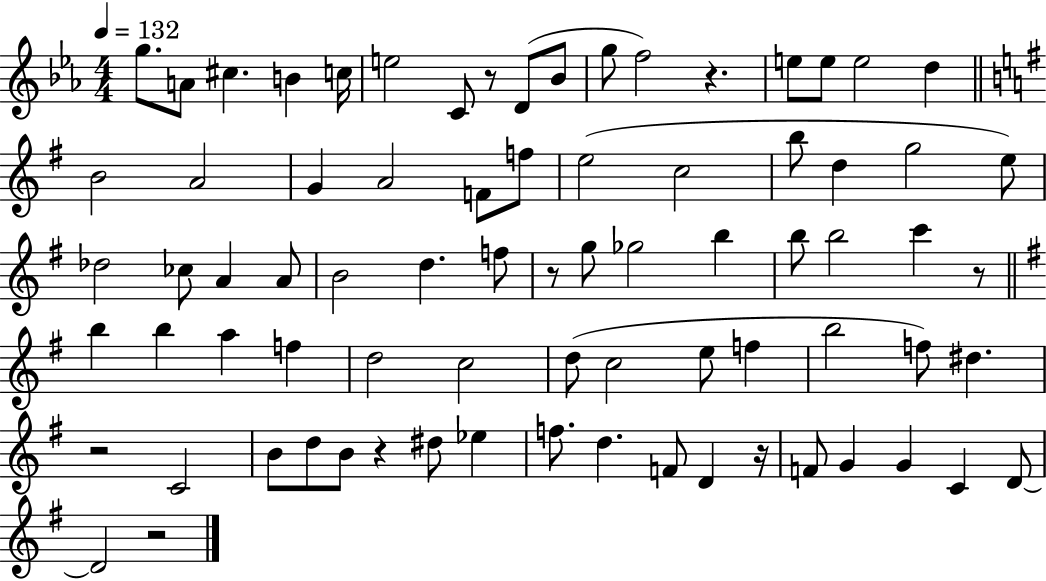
G5/e. A4/e C#5/q. B4/q C5/s E5/h C4/e R/e D4/e Bb4/e G5/e F5/h R/q. E5/e E5/e E5/h D5/q B4/h A4/h G4/q A4/h F4/e F5/e E5/h C5/h B5/e D5/q G5/h E5/e Db5/h Cb5/e A4/q A4/e B4/h D5/q. F5/e R/e G5/e Gb5/h B5/q B5/e B5/h C6/q R/e B5/q B5/q A5/q F5/q D5/h C5/h D5/e C5/h E5/e F5/q B5/h F5/e D#5/q. R/h C4/h B4/e D5/e B4/e R/q D#5/e Eb5/q F5/e. D5/q. F4/e D4/q R/s F4/e G4/q G4/q C4/q D4/e D4/h R/h